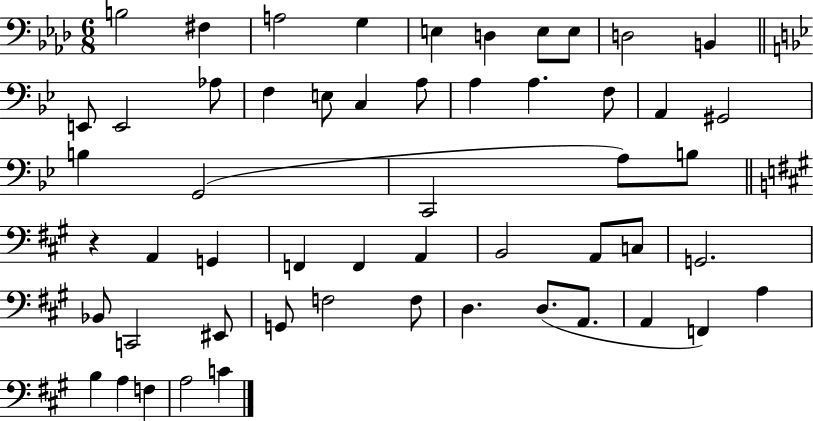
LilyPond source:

{
  \clef bass
  \numericTimeSignature
  \time 6/8
  \key aes \major
  b2 fis4 | a2 g4 | e4 d4 e8 e8 | d2 b,4 | \break \bar "||" \break \key bes \major e,8 e,2 aes8 | f4 e8 c4 a8 | a4 a4. f8 | a,4 gis,2 | \break b4 g,2( | c,2 a8) b8 | \bar "||" \break \key a \major r4 a,4 g,4 | f,4 f,4 a,4 | b,2 a,8 c8 | g,2. | \break bes,8 c,2 eis,8 | g,8 f2 f8 | d4. d8.( a,8. | a,4 f,4) a4 | \break b4 a4 f4 | a2 c'4 | \bar "|."
}